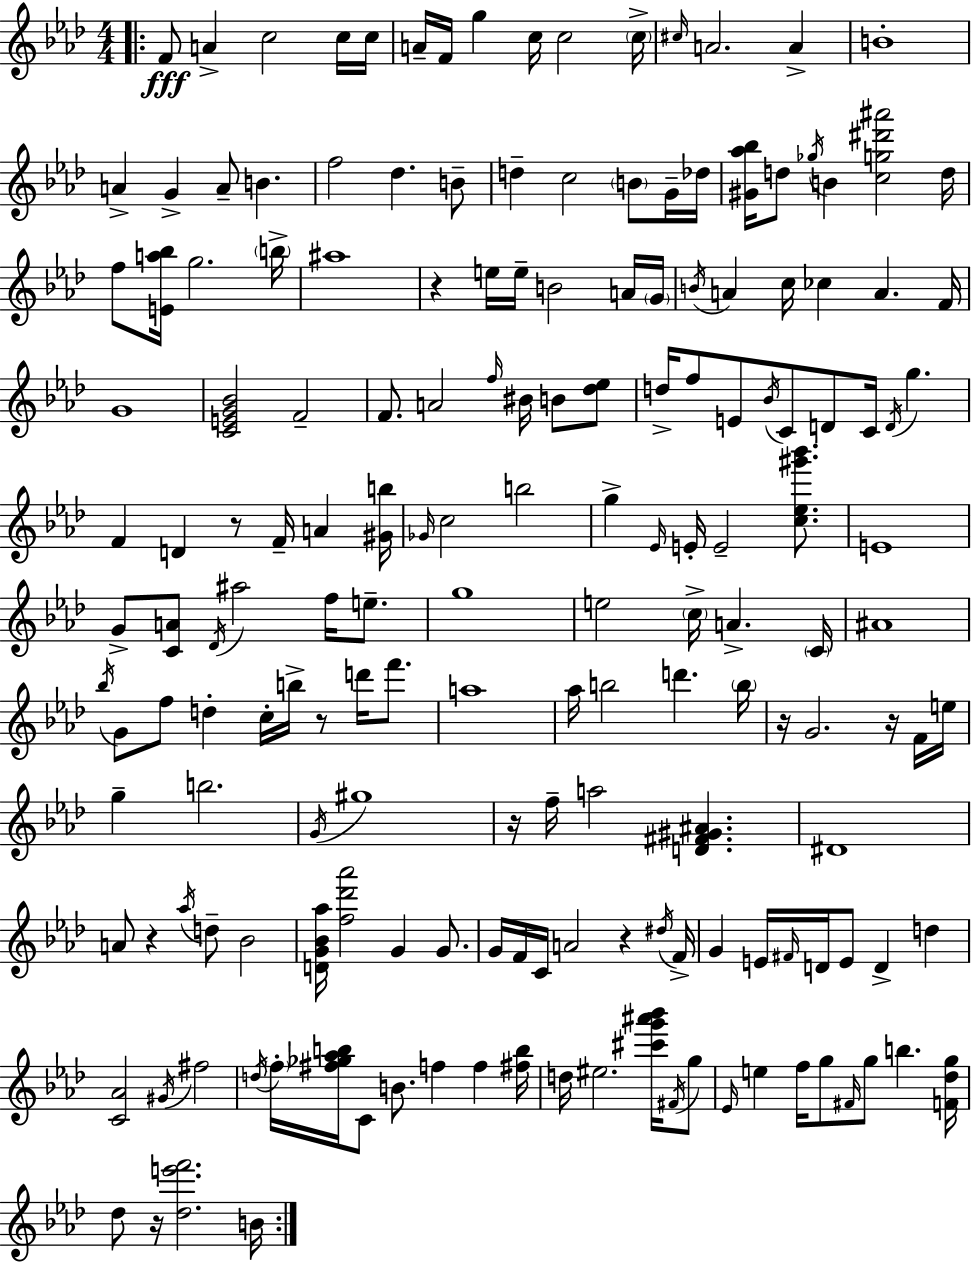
F4/e A4/q C5/h C5/s C5/s A4/s F4/s G5/q C5/s C5/h C5/s {C#5/s} A4/h. A4/q B4/w A4/q G4/q A4/e B4/q. F5/h Db5/q. B4/e D5/q C5/h B4/e G4/s Db5/s [G#4,Ab5,Bb5]/s D5/e {Gb5/s} B4/q [C5,G5,D#6,A#6]/h D5/s F5/e [E4,A5,Bb5]/s G5/h. B5/s A#5/w R/q E5/s E5/s B4/h A4/s G4/s {B4/s} A4/q C5/s Cb5/q A4/q. F4/s G4/w [C4,E4,G4,Bb4]/h F4/h F4/e. A4/h {F5/s} B#4/s B4/e [Db5,Eb5]/e D5/s F5/e E4/e {Bb4/s} C4/e D4/e C4/s {D4/s} G5/q. F4/q D4/q R/e F4/s A4/q [G#4,B5]/s {Gb4/s} C5/h B5/h G5/q {Eb4/s} E4/s E4/h [C5,Eb5,G#6,Bb6]/e. E4/w G4/e [C4,A4]/e {Db4/s} A#5/h F5/s E5/e. G5/w E5/h C5/s A4/q. C4/s A#4/w {Bb5/s} G4/e F5/e D5/q C5/s B5/s R/e D6/s F6/e. A5/w Ab5/s B5/h D6/q. B5/s R/s G4/h. R/s F4/s E5/s G5/q B5/h. {G4/s} G#5/w R/s F5/s A5/h [D4,F#4,G#4,A#4]/q. D#4/w A4/e R/q {Ab5/s} D5/e Bb4/h [D4,G4,Bb4,Ab5]/s [F5,Db6,Ab6]/h G4/q G4/e. G4/s F4/s C4/s A4/h R/q {D#5/s} F4/s G4/q E4/s {F#4/s} D4/s E4/e D4/q D5/q [C4,Ab4]/h {G#4/s} F#5/h {D5/s} F5/s [F#5,Gb5,Ab5,B5]/s C4/e B4/e. F5/q F5/q [F#5,B5]/s D5/s E#5/h. [C#6,G6,A#6,Bb6]/s {F#4/s} G5/e {Eb4/s} E5/q F5/s G5/e {F#4/s} G5/e B5/q. [F4,Db5,G5]/s Db5/e R/s [Db5,E6,F6]/h. B4/s